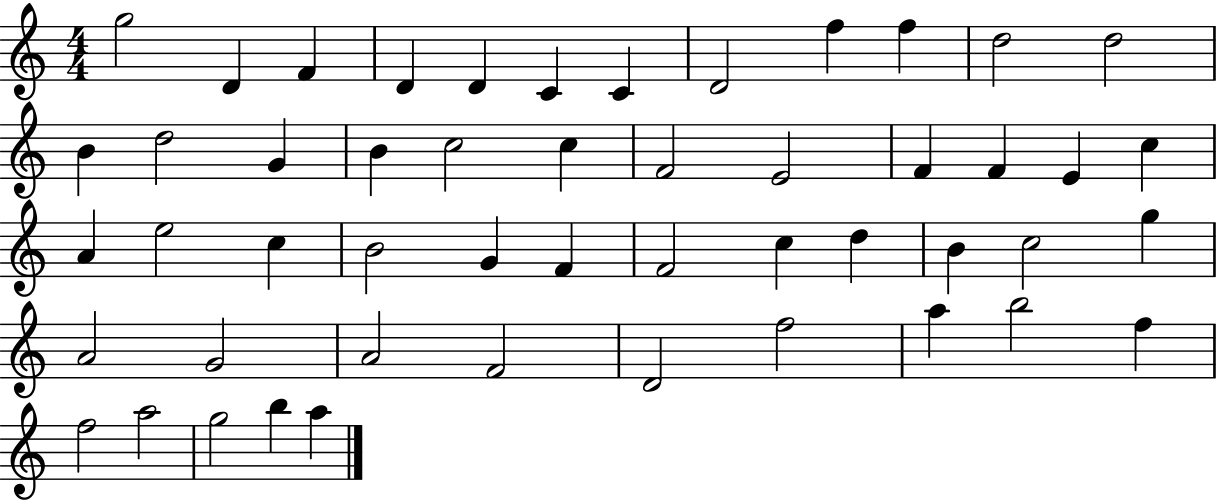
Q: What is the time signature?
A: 4/4